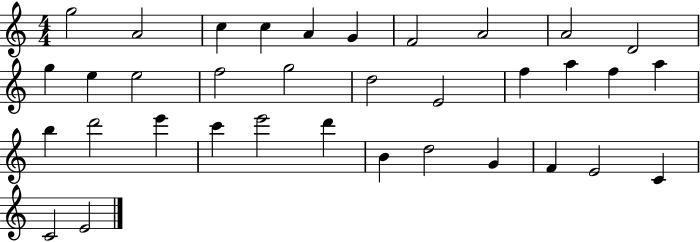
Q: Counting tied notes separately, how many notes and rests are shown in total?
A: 35